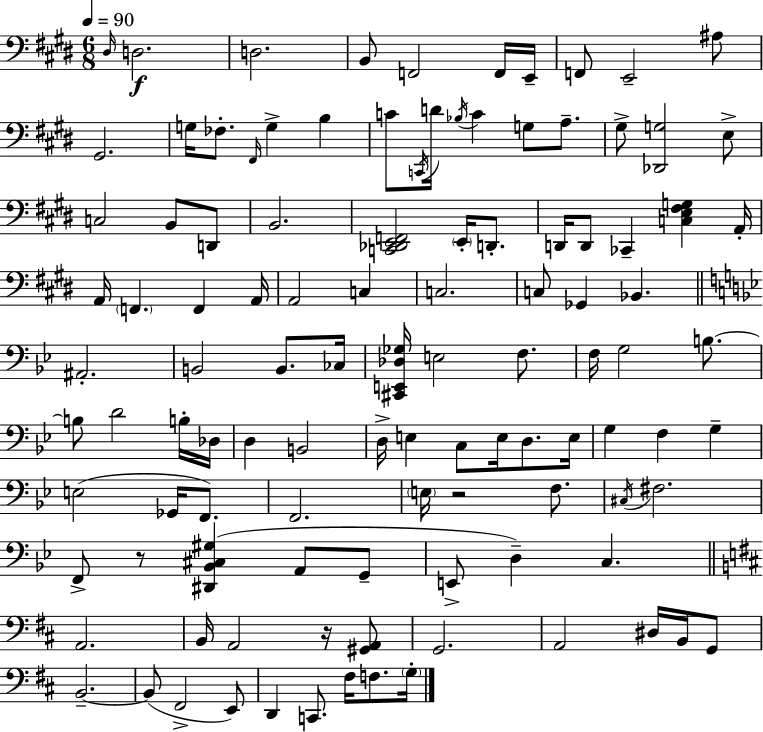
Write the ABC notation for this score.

X:1
T:
M:6/8
L:1/8
Q:1/4=90
K:E clef=bass
{D,/2} !f!=D,6 | =D,6 | B,, =F,,4 =F,,/2 !tenuto!E,,/2 | =F,, !tenuto!E,,4 ^A, |
G,,6 | =G,/2 ._F,3/2 {^F,,/2} !accent!=G,2 B,2 | =C {/=C,,/2} =D/2 {/_B,/2} =C2 =G, !tenuto!A,3/2 | !accent!G, [_D,,=G,]4 !accent!E, |
=C,4 B,, =D,, | B,,6 | [=C,,_D,,E,,=F,,]4 .E,,/2 .=D,,3/2 | =D,,/2 =D,, !tenuto!_C,,2 [=C,E,F,=G,]2 .A,,/2 |
A,,/2 =F,,3 =F,,2 A,,/2 | A,,4 =C,2 | =C,6 | =C, _G,,2 _B,,3 ||
K:Bb clef=bass
.^A,,6 | =B,,4 =B,,3/2 _C,/2 | [^C,,=E,,_D,_G,]/2 =E,4 F,3/2 | F,/2 G,4 =B,3/2- |
=B, D4 .=B,/2 _D,/2 | D,2 =B,,4 | !accent!D,/2 =E,2 C, =E,/2 D,3/2 =E,/2 | G,2 F,2 !tenuto!G,2 |
(=E,4 _G,,/2 F,,3/2) | F,,6 | =E,/2 z4 F,3/2 | {/^C,/2} ^F,6 |
!accent!F,, z ([^D,,B,,^C,^G,]2 A,, !tenuto!=G,, | !accent!=E,, !tenuto!D,2) C,3 ||
K:D clef=bass
A,,6 | B,,/2 A,,4 z/2 [^G,,A,,] | G,,6 | A,,4 ^D,/2 B,,/2 G,, |
!tenuto!B,,6- | (B,, !accent!F,,4 E,,) | D,,2 =C,,3/2 F,/2 =F,3/2 .G,/2 |]